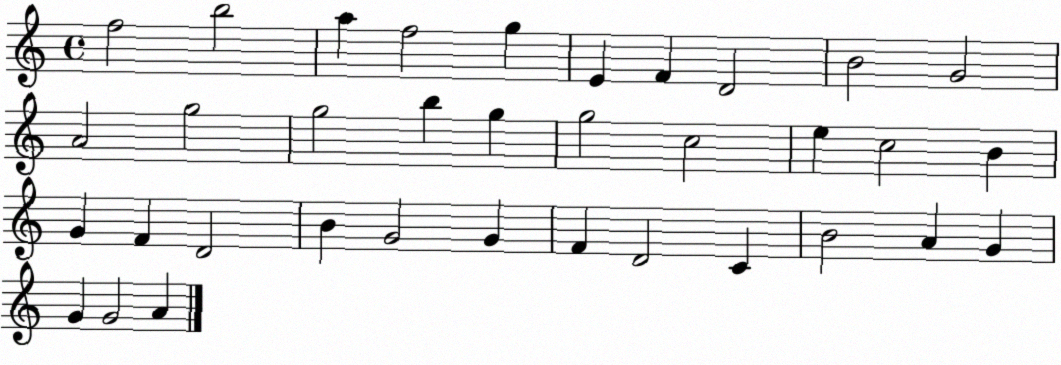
X:1
T:
M:C
L:1/8
K:C
f4 b4 | a2 f4 g2 | E2 F2 D4 | B4 G4 |
A4 g4 | g4 b2 g2 | g4 c4 | e2 c4 B2 |
G2 F2 D4 | B2 G4 G2 | F2 D4 C2 | B4 A2 G2 |
G2 G4 A2 |]